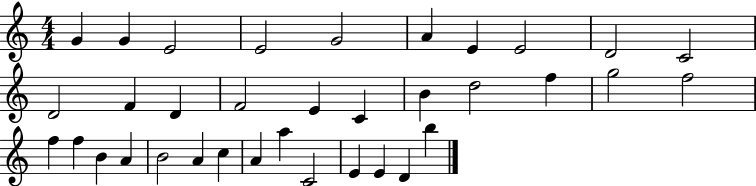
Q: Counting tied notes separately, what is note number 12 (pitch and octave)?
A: F4